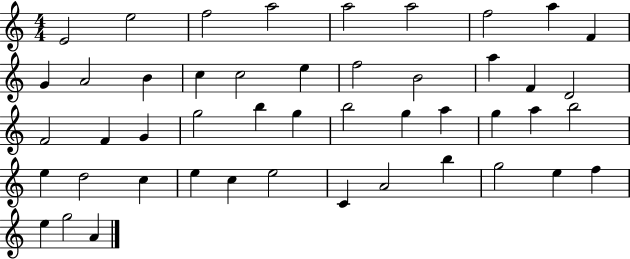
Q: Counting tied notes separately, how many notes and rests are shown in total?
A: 47